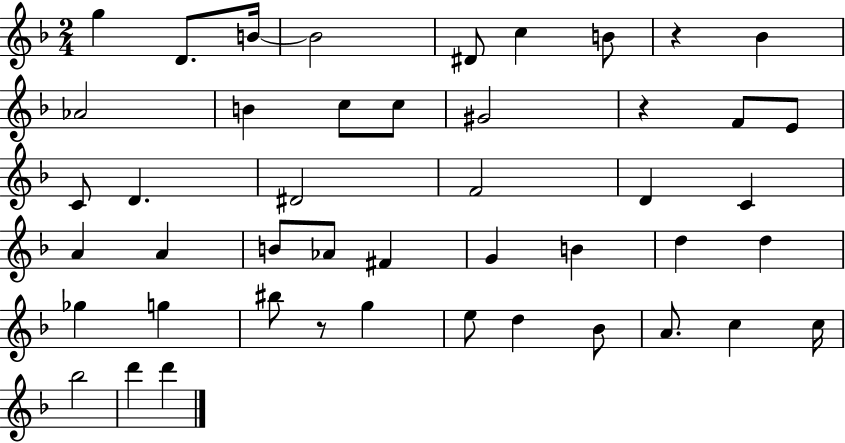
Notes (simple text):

G5/q D4/e. B4/s B4/h D#4/e C5/q B4/e R/q Bb4/q Ab4/h B4/q C5/e C5/e G#4/h R/q F4/e E4/e C4/e D4/q. D#4/h F4/h D4/q C4/q A4/q A4/q B4/e Ab4/e F#4/q G4/q B4/q D5/q D5/q Gb5/q G5/q B#5/e R/e G5/q E5/e D5/q Bb4/e A4/e. C5/q C5/s Bb5/h D6/q D6/q